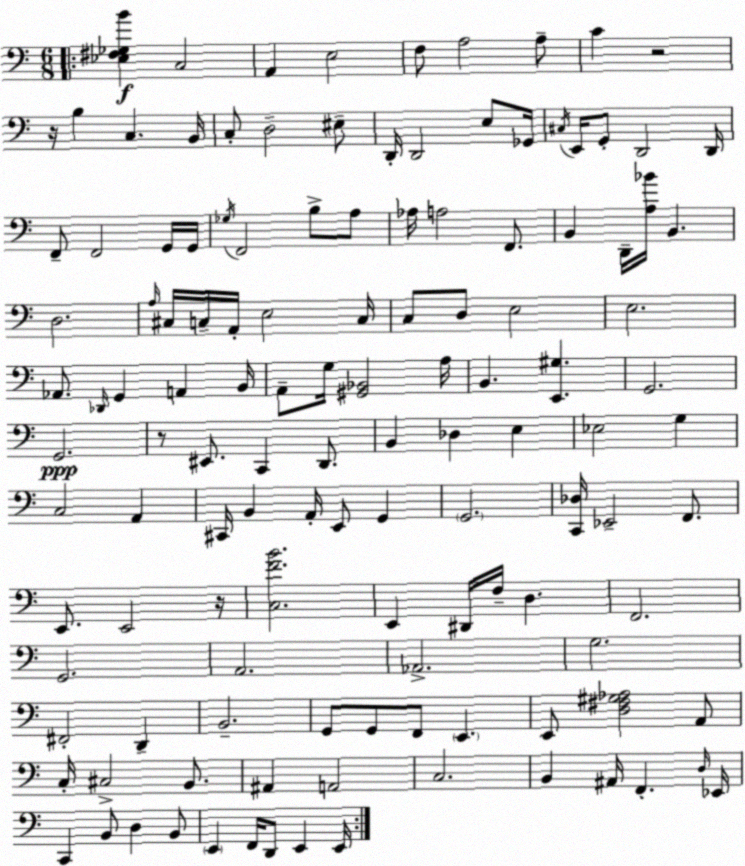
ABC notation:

X:1
T:
M:6/8
L:1/8
K:Am clef=bass
|: !f![_E,^F,_G,B]2 C,4 | A,,2 E,4 | F, A,4 !tenuto!A, | C2 z4 |
z/2 B,2 C,3 B,,/2 | .C, !tenuto!D,4 !tenuto!^E, | .D,,/2 D,,4 E, _G,,/2 | {/^C,/2} E,,/2 .G,, D,,4 D,,/2 |
!tenuto!F,, F,,4 G,,/2 G,,/2 | {/_G,/2} F,,4 !accent!B, A, | _A,/2 =A,4 F,,3/2 | B,,2 !tenuto!D,,/2 [A,_B]/2 =B,,3 |
D,6 | {A,/2} ^C,/2 !tenuto!=C,/2 .A,,/2 E,4 =C,/2 | C, D, E,4 | E,6 |
_A,,3/2 {_D,,/2} G,,2 =A,,2 B,,/2 | !tenuto!A,, G,/2 [^G,,_B,,]4 A,/2 | B,,3 [E,,^G,]3 | G,,6 |
!ppp!G,,6 | z ^E,,3/2 C,,2 D,,3/2 | B,,2 _D,2 E,2 | _E,4 G,2 |
C,4 A,,2 | ^C,,/2 B,,2 .A,,/2 E,, G,,2 | G,,6 | [C,,_D,]/2 !tenuto!_E,,4 F,,3/2 |
E,,3/2 E,,4 z/2 | [C,FB]6 | E,,2 ^D,,/2 !tenuto!F,/2 =D,3 | F,,6 |
G,,6 | A,,6 | !accent!_A,,6 | G,6 |
.^F,,4 !tenuto!D,,2 | !tenuto!B,,6 | G,, G,, F,, E,,3 | E,, [D,^F,^G,_A,]4 =A,, |
.C,/2 !accent!^C,4 B,,3/2 | ^A,,2 =A,,4 | C,6 | B,,2 ^A,,/2 .F,,3 {D,/2} _E,,/2 |
C,,2 B,, D,2 B,, | E,,2 F,,/2 D,, E,,2 E,,/2 :|